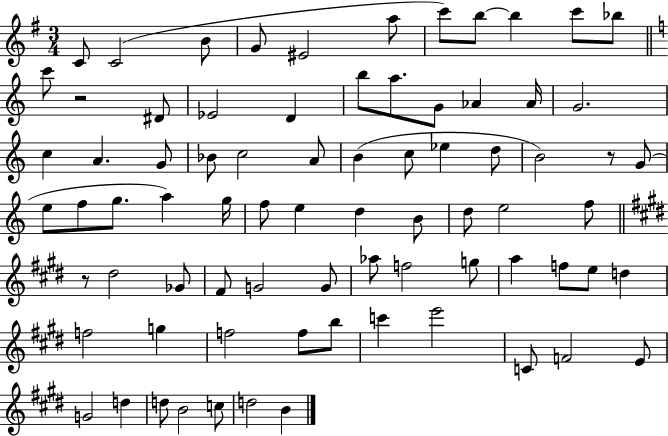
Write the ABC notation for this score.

X:1
T:
M:3/4
L:1/8
K:G
C (C4 B | G ^E4 a | c') b- b2 c' _b ||
K:Am
c' z4 ^D | _E4 D2 | b a3/2 G _A2 _A/2 | G6 |
c2 A3 G | _B c4 A | (B2 c _e2 d | B4) z (G |
e f g3/2 a2) g/2 | f e2 d2 B | d e4 f ||
K:E
z d4 _G | F =G4 =G | _a =f4 =g | a2 =f e =d2 |
=f4 =g2 | =f4 =f b | =c'2 e'4 | =C =F4 E |
=G4 =d2 | =d B4 =c | =d4 B2 |]